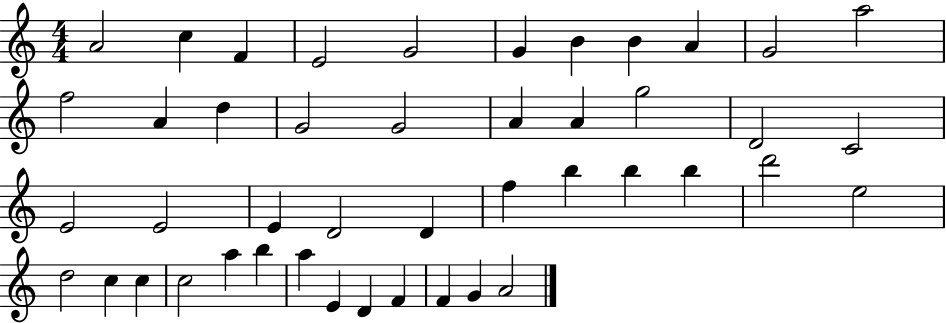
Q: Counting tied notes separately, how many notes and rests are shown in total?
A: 45